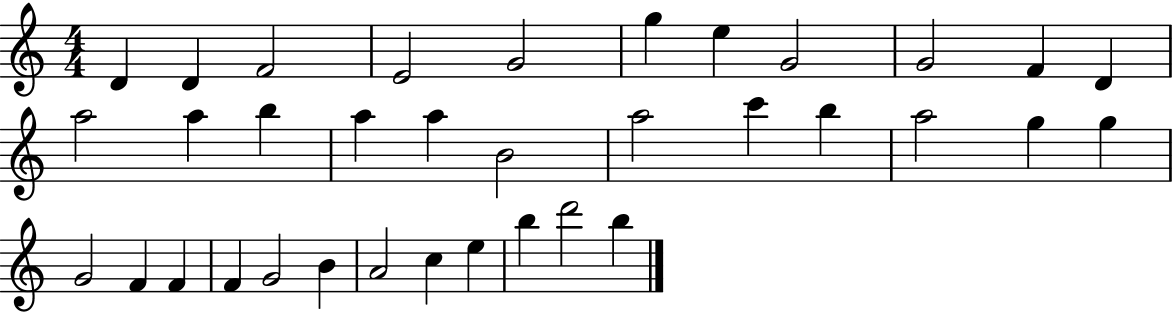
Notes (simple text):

D4/q D4/q F4/h E4/h G4/h G5/q E5/q G4/h G4/h F4/q D4/q A5/h A5/q B5/q A5/q A5/q B4/h A5/h C6/q B5/q A5/h G5/q G5/q G4/h F4/q F4/q F4/q G4/h B4/q A4/h C5/q E5/q B5/q D6/h B5/q